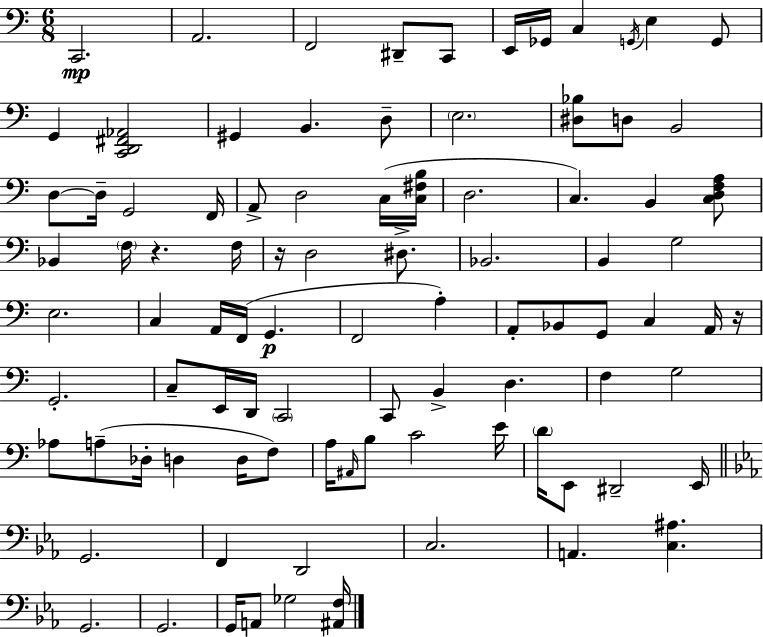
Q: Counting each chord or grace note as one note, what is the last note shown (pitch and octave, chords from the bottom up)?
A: [A#2,F3]